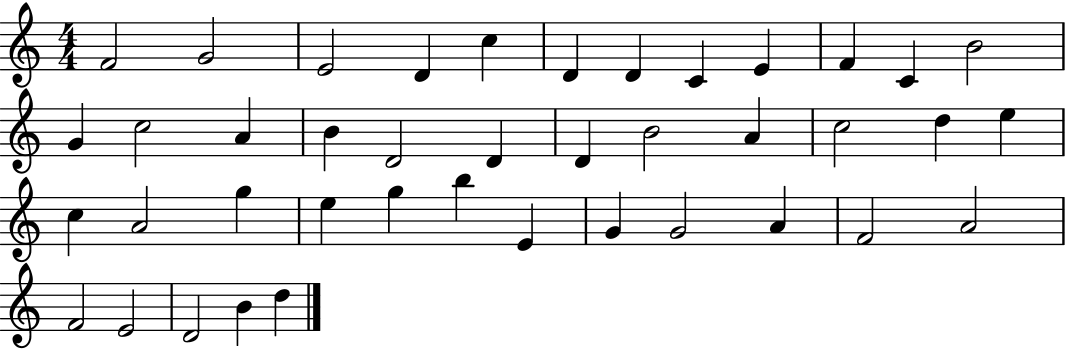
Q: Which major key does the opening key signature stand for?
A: C major